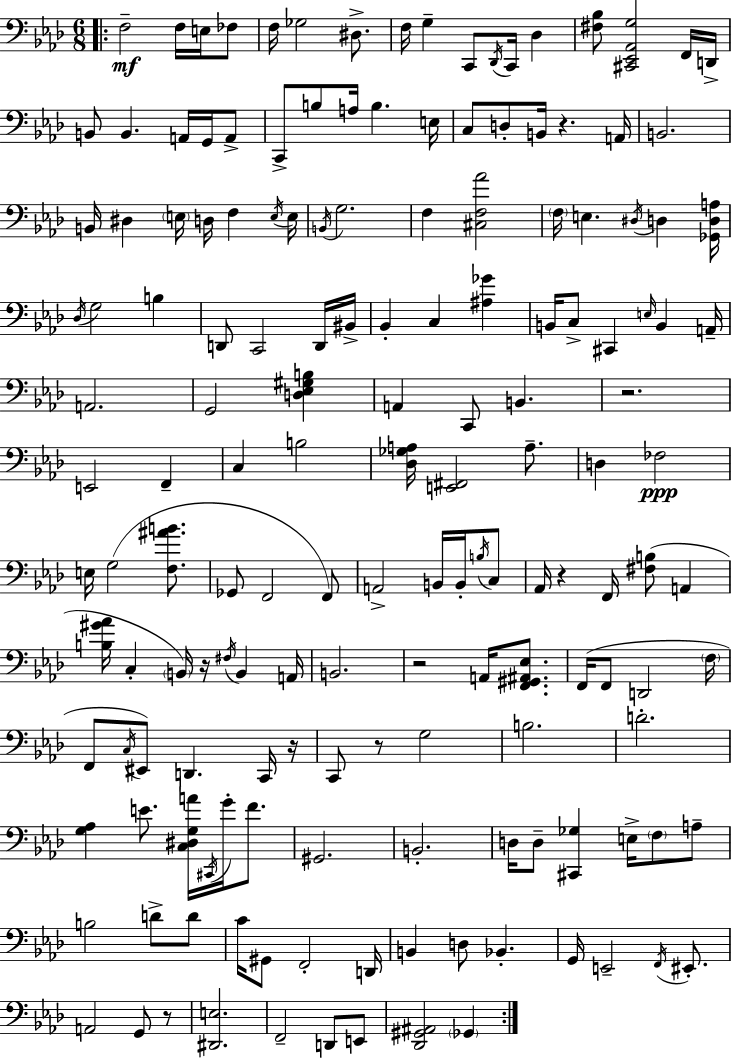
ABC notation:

X:1
T:
M:6/8
L:1/8
K:Ab clef=bass
|: !mf!!tenuto!F,4 F,/2 =E,/2 _F, | F,/2 _G,4 !accent!^D,3/2 | F,/2 !tenuto!G,2 C,, {/D,,/2} C,,/2 D,2 | [^F,B,] [^C,,E,,A,,G,]4 =F,,/2 !accent!=D,,/2 |
=B,, =B,,3 =A,,/2 G,,/2 !accent!=A,, | !accent!C,, =B, =A,/2 =B,3 =E,/2 | C, .=D, =B,,/2 z3 =A,,/2 | =B,,6 |
=B,,/2 ^D,2 =E,/2 =D,/2 F,2 {/=E,/2} =E,/2 | {/=B,,/2} G,6 | F,2 [^C,F,A]4 | F,/2 =E,3 {/^D,/2} =D,2 [_G,,=D,=A,]/2 |
{/D,/2} G,4 =B,2 | =D,, C,,4 =D,,/2 !accent!^B,,/2 | .B,,2 C,2 [^A,_G]2 | =B,,/2 !accent!C, ^C,,2 {=E,/2} =B,,2 !tenuto!=A,,/2 |
=A,,6 | G,,4 [=D,E,^G,=B,]2 | =A,,2 C,, =B,,3 | z6 |
=E,,4 !tenuto!F,,2 | C,2 =B,4 | [D,_G,=A,]/2 [=E,,^F,,]4 !tenuto!=A,3/2 | =D,2 !ppp!_F,4 |
=E,/2 (G,4 [F,^A=B]3/2 | _G,, F,,4 F,,) | !accent!=A,,4 =B,,/2 .=B,,/2 {/=B,/2} C, | A,,/2 z2 F,,/2 ([^F,=B,] =A,,2 |
[=B,^GA]/2 .C,2 =B,,/2) z/2 {/^F,/2} =B,,2 =A,,/2 | =B,,6 | z4 =A,,/2 [F,,^G,,^A,,E,]3/2 | (F,,/2 F,, =D,,4 F,/2 |
F,, {/C,/2} ^E,,) =D,,3 C,,/2 z/2 | C,, z G,4 | =B,6 | .=D6 |
[G,A,]2 =E3/2 [C,^D,G,=A]/2 {/^C,,/2} .G/2 F3/2 | ^G,,6 | .=B,,6 | =D,/2 !tenuto!=D, [^C,,_G,]2 !accent!=E,/2 F, !tenuto!=A, |
=B,4 !accent!=D =D | C/2 ^G,, .F,,4 =D,,/2 | =B,,2 =D, ._B,,3 | G,,/2 !tenuto!=E,,4 {/F,,/2} .^E,,3/2 |
=A,,4 G,, z | [^D,,=E,]6 | !tenuto!F,,4 =D,, =E,, | [D,,^G,,^A,,]4 _G,,2 :|